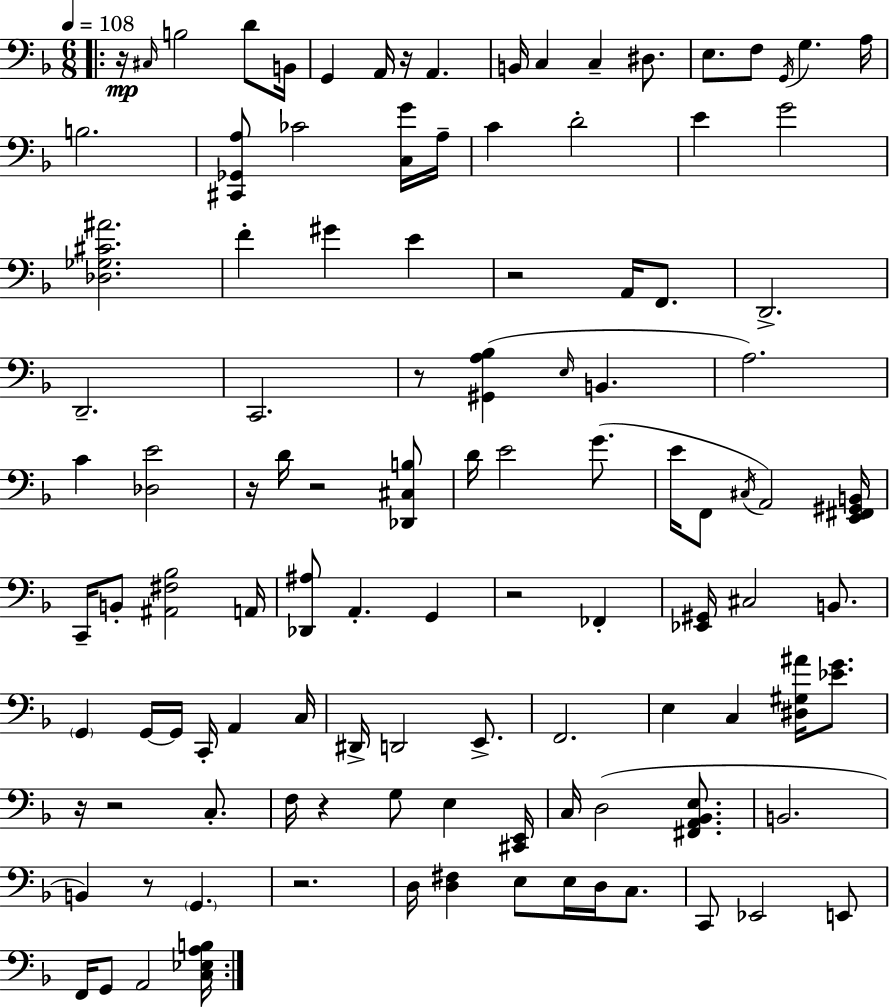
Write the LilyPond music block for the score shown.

{
  \clef bass
  \numericTimeSignature
  \time 6/8
  \key f \major
  \tempo 4 = 108
  \repeat volta 2 { \bar ".|:" r16\mp \grace { cis16 } b2 d'8 b,16 | g,4 a,16 r16 a,4. | b,16 c4 c4-- dis8. | e8. f8 \acciaccatura { g,16 } g4. a16 | \break b2. | <cis, ges, a>8 ces'2 <c g'>16 a16-- | c'4 d'2-. | e'4 g'2 | \break <des ges cis' ais'>2. | f'4-. gis'4 e'4 | r2 a,16 f,8. | d,2.-> | \break d,2.-- | c,2. | r8 <gis, a bes>4( \grace { e16 } b,4. | a2.) | \break c'4 <des e'>2 | r16 d'16 r2 <des, cis b>8 | d'16 e'2 g'8.( | e'16 f,8 \acciaccatura { cis16 }) a,2 <e, fis, gis, b,>16 | \break c,16-- b,8-. <ais, fis bes>2 a,16 | <des, ais>8 a,4.-. g,4 | r2 fes,4-. | <ees, gis,>16 cis2 b,8. | \break \parenthesize g,4 g,16~ g,16 c,16-. a,4 c16 | dis,16-> d,2 e,8.-> | f,2. | e4 c4 <dis gis ais'>16 <ees' g'>8. | \break r16 r2 c8.-. | f16 r4 g8 e4 <cis, e,>16 | c16 d2( <fis, a, bes, e>8. | b,2. | \break b,4) r8 \parenthesize g,4. | r2. | d16 <d fis>4 e8 e16 d16 c8. | c,8 ees,2 e,8 | \break f,16 g,8 a,2 <c ees a b>16 | }
}